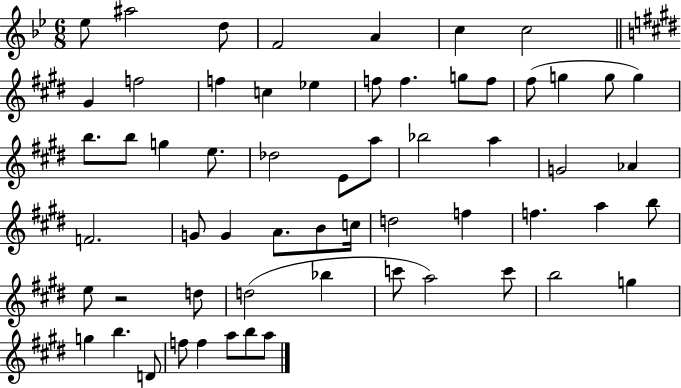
{
  \clef treble
  \numericTimeSignature
  \time 6/8
  \key bes \major
  ees''8 ais''2 d''8 | f'2 a'4 | c''4 c''2 | \bar "||" \break \key e \major gis'4 f''2 | f''4 c''4 ees''4 | f''8 f''4. g''8 f''8 | fis''8( g''4 g''8 g''4) | \break b''8. b''8 g''4 e''8. | des''2 e'8 a''8 | bes''2 a''4 | g'2 aes'4 | \break f'2. | g'8 g'4 a'8. b'8 c''16 | d''2 f''4 | f''4. a''4 b''8 | \break e''8 r2 d''8 | d''2( bes''4 | c'''8 a''2) c'''8 | b''2 g''4 | \break g''4 b''4. d'8 | f''8 f''4 a''8 b''8 a''8 | \bar "|."
}